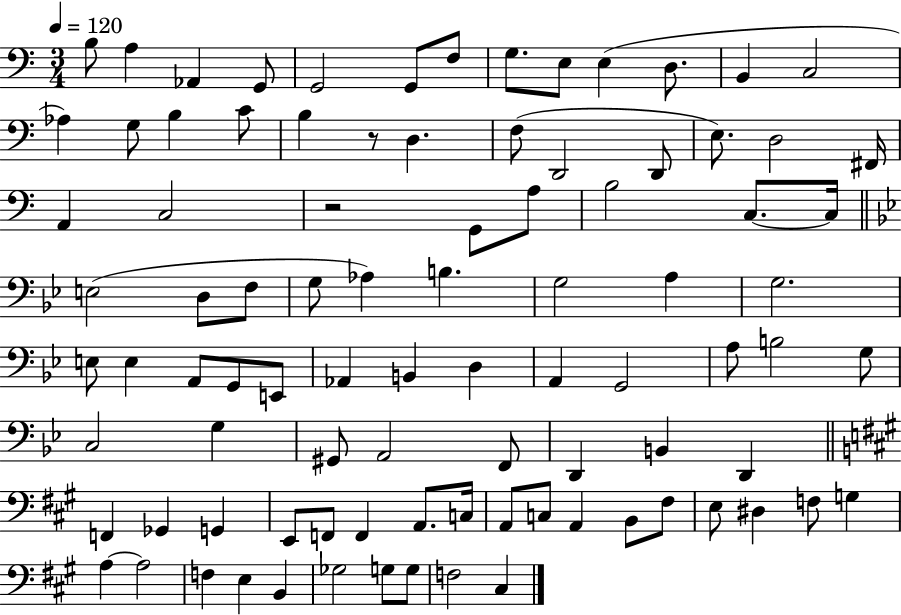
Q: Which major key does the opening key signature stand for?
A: C major